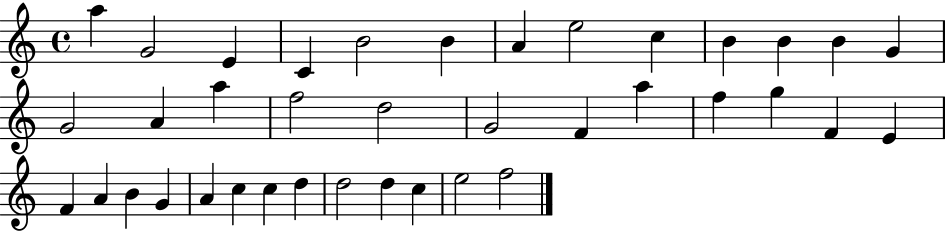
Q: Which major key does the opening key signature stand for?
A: C major